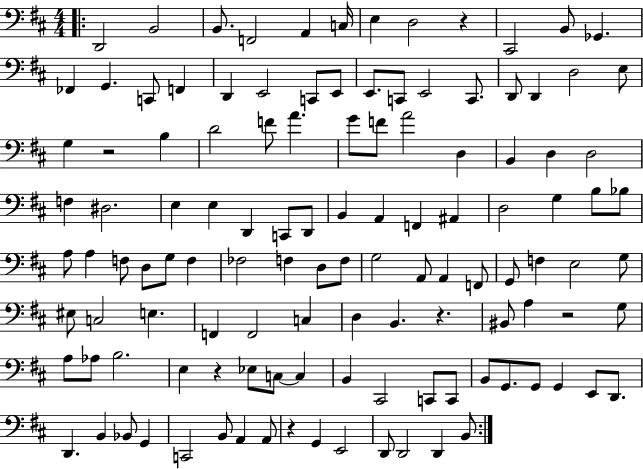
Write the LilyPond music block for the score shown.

{
  \clef bass
  \numericTimeSignature
  \time 4/4
  \key d \major
  \repeat volta 2 { \bar ".|:" d,2 b,2 | b,8. f,2 a,4 c16 | e4 d2 r4 | cis,2 b,8 ges,4. | \break fes,4 g,4. c,8 f,4 | d,4 e,2 c,8 e,8 | e,8. c,8 e,2 c,8. | d,8 d,4 d2 e8 | \break g4 r2 b4 | d'2 f'8 a'4. | g'8 f'8 a'2 d4 | b,4 d4 d2 | \break f4 dis2. | e4 e4 d,4 c,8 d,8 | b,4 a,4 f,4 ais,4 | d2 g4 b8 bes8 | \break a8 a4 f8 d8 g8 f4 | fes2 f4 d8 f8 | g2 a,8 a,4 f,8 | g,8 f4 e2 g8 | \break eis8 c2 e4. | f,4 f,2 c4 | d4 b,4. r4. | bis,8 a4 r2 g8 | \break a8 aes8 b2. | e4 r4 ees8 c8~ c4 | b,4 cis,2 c,8 c,8 | b,8 g,8. g,8 g,4 e,8 d,8. | \break d,4. b,4 bes,8 g,4 | c,2 b,8 a,4 a,8 | r4 g,4 e,2 | d,8 d,2 d,4 b,8 | \break }
}